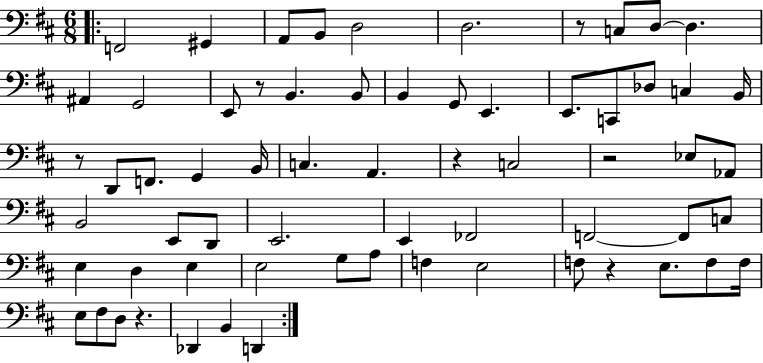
F2/h G#2/q A2/e B2/e D3/h D3/h. R/e C3/e D3/e D3/q. A#2/q G2/h E2/e R/e B2/q. B2/e B2/q G2/e E2/q. E2/e. C2/e Db3/e C3/q B2/s R/e D2/e F2/e. G2/q B2/s C3/q. A2/q. R/q C3/h R/h Eb3/e Ab2/e B2/h E2/e D2/e E2/h. E2/q Fb2/h F2/h F2/e C3/e E3/q D3/q E3/q E3/h G3/e A3/e F3/q E3/h F3/e R/q E3/e. F3/e F3/s E3/e F#3/e D3/e R/q. Db2/q B2/q D2/q